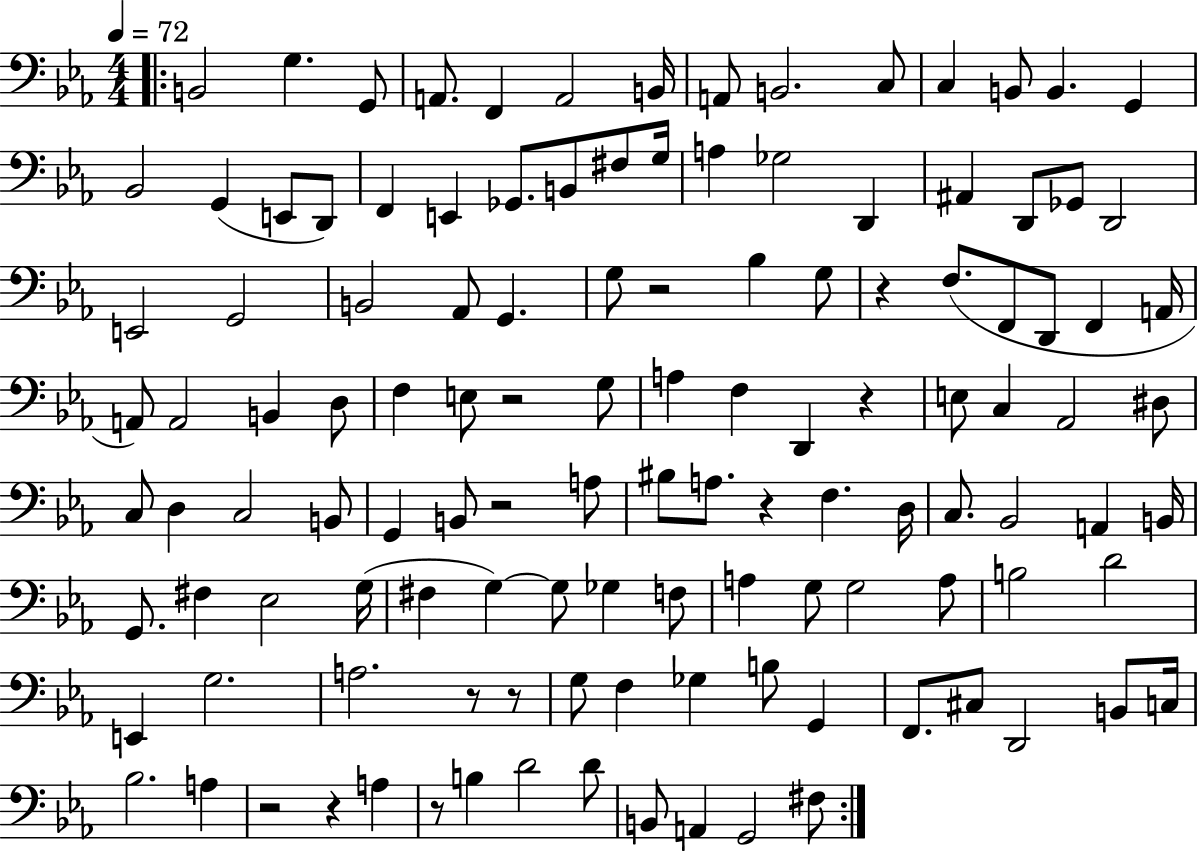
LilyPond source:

{
  \clef bass
  \numericTimeSignature
  \time 4/4
  \key ees \major
  \tempo 4 = 72
  \repeat volta 2 { \bar ".|:" b,2 g4. g,8 | a,8. f,4 a,2 b,16 | a,8 b,2. c8 | c4 b,8 b,4. g,4 | \break bes,2 g,4( e,8 d,8) | f,4 e,4 ges,8. b,8 fis8 g16 | a4 ges2 d,4 | ais,4 d,8 ges,8 d,2 | \break e,2 g,2 | b,2 aes,8 g,4. | g8 r2 bes4 g8 | r4 f8.( f,8 d,8 f,4 a,16 | \break a,8) a,2 b,4 d8 | f4 e8 r2 g8 | a4 f4 d,4 r4 | e8 c4 aes,2 dis8 | \break c8 d4 c2 b,8 | g,4 b,8 r2 a8 | bis8 a8. r4 f4. d16 | c8. bes,2 a,4 b,16 | \break g,8. fis4 ees2 g16( | fis4 g4~) g8 ges4 f8 | a4 g8 g2 a8 | b2 d'2 | \break e,4 g2. | a2. r8 r8 | g8 f4 ges4 b8 g,4 | f,8. cis8 d,2 b,8 c16 | \break bes2. a4 | r2 r4 a4 | r8 b4 d'2 d'8 | b,8 a,4 g,2 fis8 | \break }
}